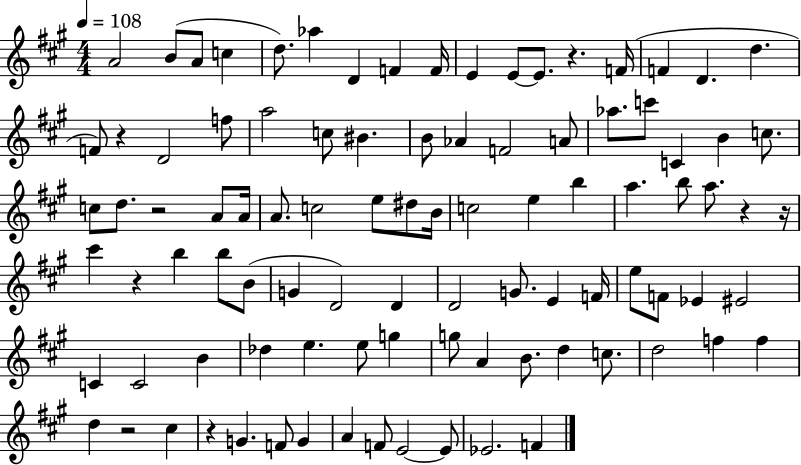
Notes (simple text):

A4/h B4/e A4/e C5/q D5/e. Ab5/q D4/q F4/q F4/s E4/q E4/e E4/e. R/q. F4/s F4/q D4/q. D5/q. F4/e R/q D4/h F5/e A5/h C5/e B#4/q. B4/e Ab4/q F4/h A4/e Ab5/e. C6/e C4/q B4/q C5/e. C5/e D5/e. R/h A4/e A4/s A4/e. C5/h E5/e D#5/e B4/s C5/h E5/q B5/q A5/q. B5/e A5/e. R/q R/s C#6/q R/q B5/q B5/e B4/e G4/q D4/h D4/q D4/h G4/e. E4/q F4/s E5/e F4/e Eb4/q E#4/h C4/q C4/h B4/q Db5/q E5/q. E5/e G5/q G5/e A4/q B4/e. D5/q C5/e. D5/h F5/q F5/q D5/q R/h C#5/q R/q G4/q. F4/e G4/q A4/q F4/e E4/h E4/e Eb4/h. F4/q